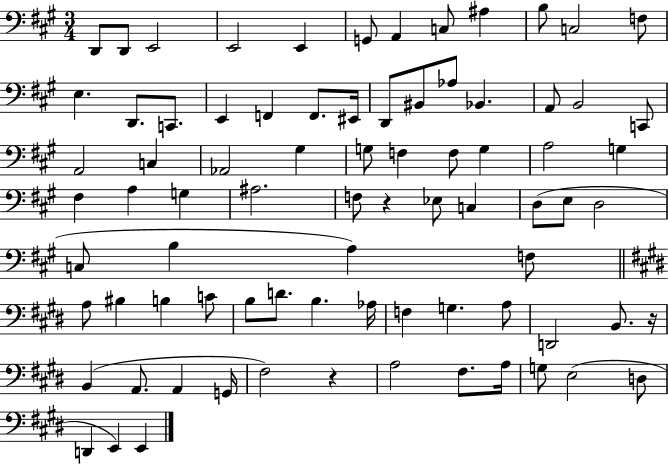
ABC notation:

X:1
T:
M:3/4
L:1/8
K:A clef=bass
D,, D,, E,,4 | E,,4 E,,2 | =G,, A,,2 =C, ^A,2 | B, =C,4 =F, |
E,3 D,,3/2 =C,,3/2 | E,,2 =F,,2 =F,,3/2 ^E,,/2 | D,, ^B,, _A, _B,,3 | A,, B,,4 =C,, |
A,,4 =C,2 | _A,,4 G,2 | =G, =F,2 =F, =G,2 | A,4 =G,2 |
F,2 A,2 =G,2 | ^A,6 | =F, z2 _E, =C,2 | (D, E, D,4 |
=C, B,2 A,2) =F, ||
K:E clef=bass
A, ^B,2 =B,2 =C | B, =D3/2 B,3 _A,/2 | =F,2 =G,3 A, | =D,,4 B,,3/2 z/2 |
(B,,2 A,,3/2 A,,2 =G,,/2 | F,4) z2 | A,4 F,3/2 A,/2 | =G, (E,4 =D, |
=D,,2 E,,2) E,,2 |]